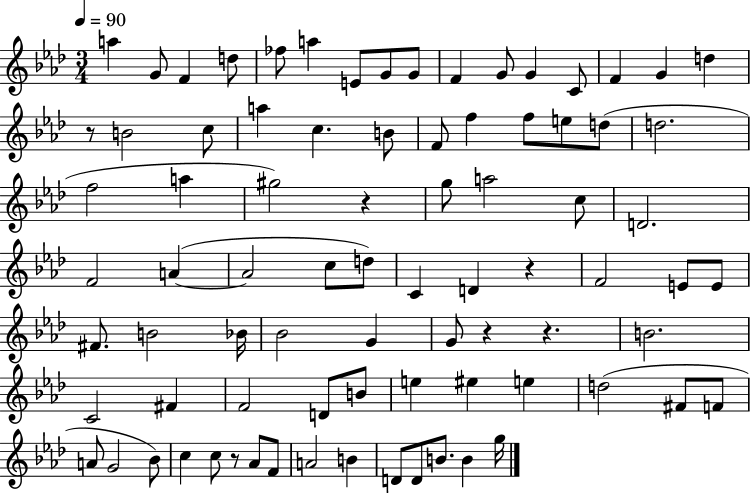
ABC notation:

X:1
T:
M:3/4
L:1/8
Q:1/4=90
K:Ab
=a2 G F2 =d | _f =a2 =E G G | F2 G G2 C | F2 G2 =d2 |
z =B4 c | =a2 c3 =B | F f2 f =e (=d | =d6 |
f4 =a2 | ^g4) z2 | g =a4 c | =D6 |
F4 (=A2- | =A4 c =d) | C2 =D2 z2 | F4 =E =E |
^F3/2 =B4 _B/2 | B4 G2 | G z2 z3 | =B6 |
C4 ^F2 | F4 =D =B | =e2 ^e2 =e2 | (=d4 ^F =F |
=A G4 B) | c2 c z A F | =A4 =B2 | =D =D =B3/2 =B2 g/2 |]